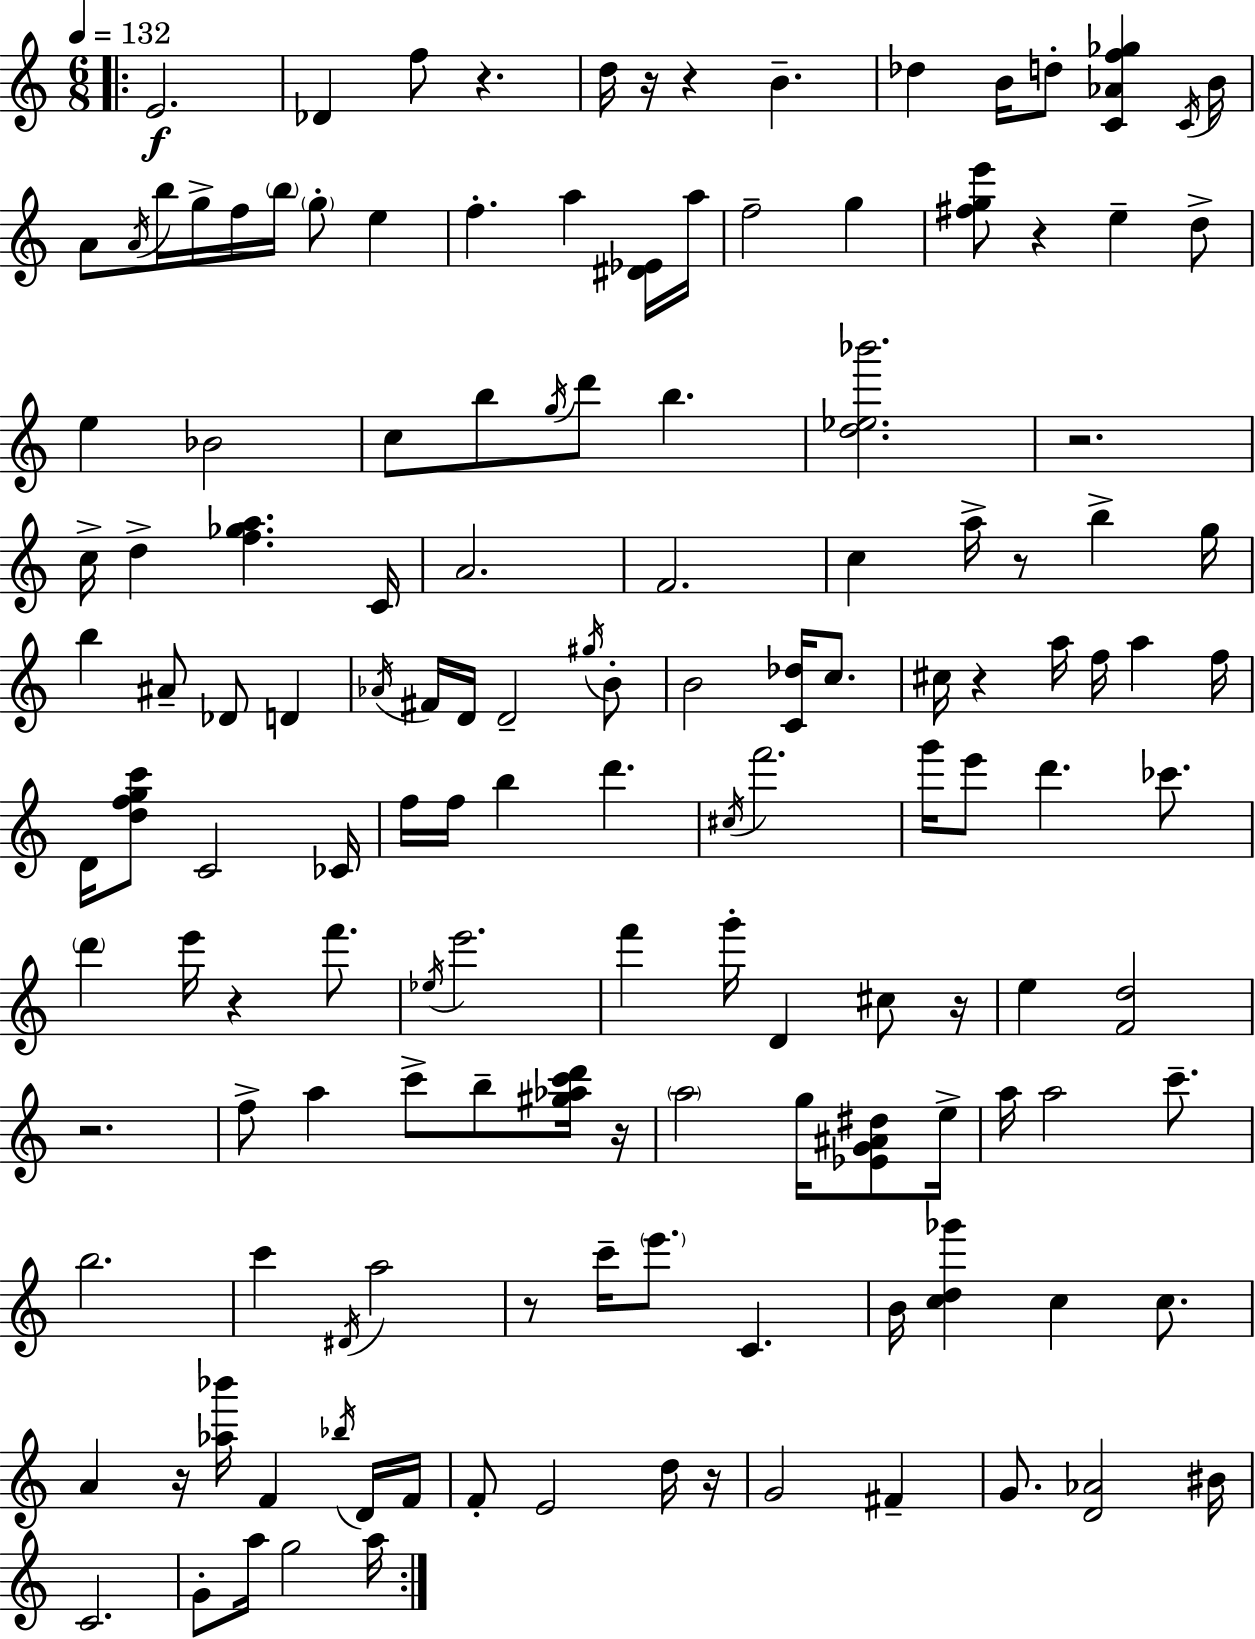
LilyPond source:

{
  \clef treble
  \numericTimeSignature
  \time 6/8
  \key c \major
  \tempo 4 = 132
  \repeat volta 2 { \bar ".|:" e'2.\f | des'4 f''8 r4. | d''16 r16 r4 b'4.-- | des''4 b'16 d''8-. <c' aes' f'' ges''>4 \acciaccatura { c'16 } b'16 | \break a'8 \acciaccatura { a'16 } b''16 g''16-> f''16 \parenthesize b''16 \parenthesize g''8-. e''4 | f''4.-. a''4 <dis' ees'>16 a''16 | f''2-- g''4 | <fis'' g'' e'''>8 r4 e''4-- d''8-> | \break e''4 bes'2 | c''8 b''8 \acciaccatura { g''16 } d'''8 b''4. | <d'' ees'' bes'''>2. | r2. | \break c''16-> d''4-> <f'' ges'' a''>4. c'16 | a'2. | f'2. | c''4 a''16-> r8 b''4-> g''16 | \break b''4 ais'8-- des'8 d'4 | \acciaccatura { aes'16 } fis'16 d'16 d'2-- \acciaccatura { gis''16 } b'8-. | b'2 <c' des''>16 c''8. | cis''16 r4 a''16 f''16 a''4 f''16 | \break d'16 <d'' f'' g'' c'''>8 c'2 ces'16 | f''16 f''16 b''4 d'''4. | \acciaccatura { cis''16 } f'''2. | g'''16 e'''8 d'''4. ces'''8. | \break \parenthesize d'''4 e'''16 r4 f'''8. | \acciaccatura { ees''16 } e'''2. | f'''4 g'''16-. d'4 cis''8 r16 | e''4 <f' d''>2 | \break r2. | f''8-> a''4 c'''8-> b''8-- <gis'' aes'' c''' d'''>16 r16 | \parenthesize a''2 g''16 <ees' g' ais' dis''>8 e''16-> | a''16 a''2 c'''8.-- | \break b''2. | c'''4 \acciaccatura { dis'16 } a''2 | r8 c'''16-- \parenthesize e'''8. c'4. | b'16 <c'' d'' ges'''>4 c''4 c''8. | \break a'4 r16 <aes'' bes'''>16 f'4 \acciaccatura { bes''16 } d'16 f'16 | f'8-. e'2 d''16 r16 | g'2 fis'4-- | g'8. <d' aes'>2 bis'16 | \break c'2. | g'8-. a''16 g''2 a''16 | }
}